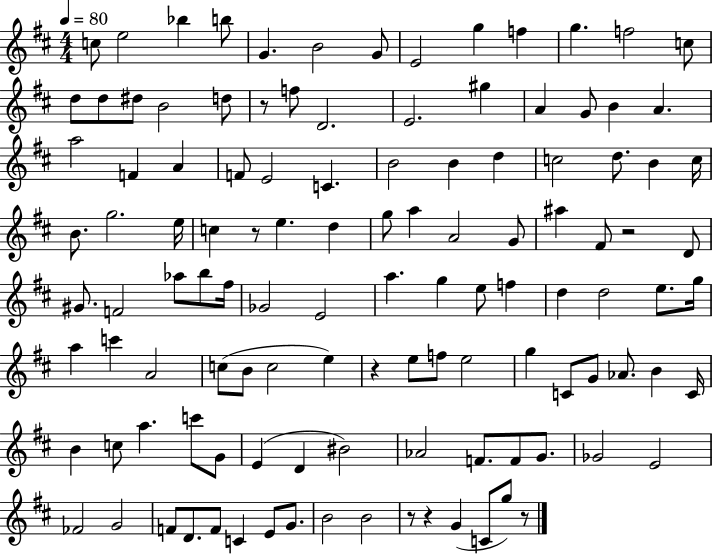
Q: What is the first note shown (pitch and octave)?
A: C5